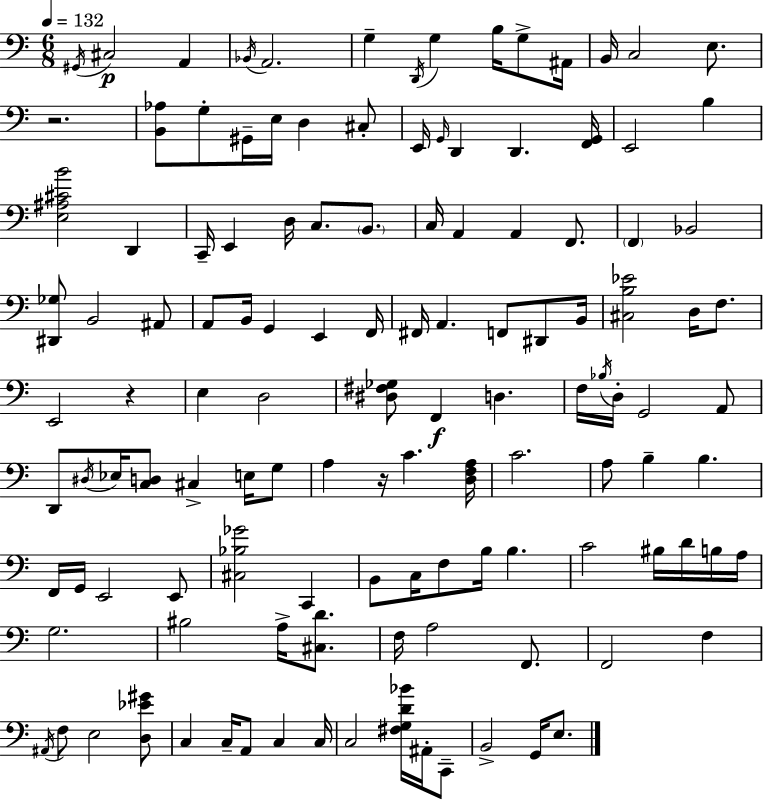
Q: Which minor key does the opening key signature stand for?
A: A minor